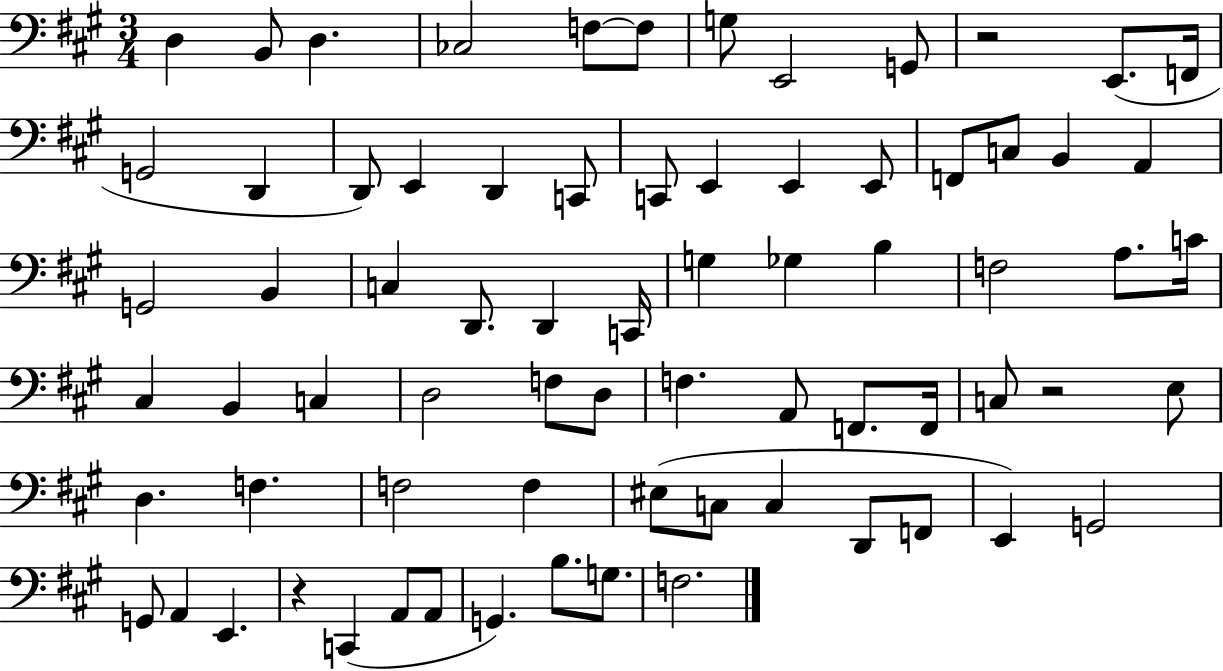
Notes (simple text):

D3/q B2/e D3/q. Cb3/h F3/e F3/e G3/e E2/h G2/e R/h E2/e. F2/s G2/h D2/q D2/e E2/q D2/q C2/e C2/e E2/q E2/q E2/e F2/e C3/e B2/q A2/q G2/h B2/q C3/q D2/e. D2/q C2/s G3/q Gb3/q B3/q F3/h A3/e. C4/s C#3/q B2/q C3/q D3/h F3/e D3/e F3/q. A2/e F2/e. F2/s C3/e R/h E3/e D3/q. F3/q. F3/h F3/q E#3/e C3/e C3/q D2/e F2/e E2/q G2/h G2/e A2/q E2/q. R/q C2/q A2/e A2/e G2/q. B3/e. G3/e. F3/h.